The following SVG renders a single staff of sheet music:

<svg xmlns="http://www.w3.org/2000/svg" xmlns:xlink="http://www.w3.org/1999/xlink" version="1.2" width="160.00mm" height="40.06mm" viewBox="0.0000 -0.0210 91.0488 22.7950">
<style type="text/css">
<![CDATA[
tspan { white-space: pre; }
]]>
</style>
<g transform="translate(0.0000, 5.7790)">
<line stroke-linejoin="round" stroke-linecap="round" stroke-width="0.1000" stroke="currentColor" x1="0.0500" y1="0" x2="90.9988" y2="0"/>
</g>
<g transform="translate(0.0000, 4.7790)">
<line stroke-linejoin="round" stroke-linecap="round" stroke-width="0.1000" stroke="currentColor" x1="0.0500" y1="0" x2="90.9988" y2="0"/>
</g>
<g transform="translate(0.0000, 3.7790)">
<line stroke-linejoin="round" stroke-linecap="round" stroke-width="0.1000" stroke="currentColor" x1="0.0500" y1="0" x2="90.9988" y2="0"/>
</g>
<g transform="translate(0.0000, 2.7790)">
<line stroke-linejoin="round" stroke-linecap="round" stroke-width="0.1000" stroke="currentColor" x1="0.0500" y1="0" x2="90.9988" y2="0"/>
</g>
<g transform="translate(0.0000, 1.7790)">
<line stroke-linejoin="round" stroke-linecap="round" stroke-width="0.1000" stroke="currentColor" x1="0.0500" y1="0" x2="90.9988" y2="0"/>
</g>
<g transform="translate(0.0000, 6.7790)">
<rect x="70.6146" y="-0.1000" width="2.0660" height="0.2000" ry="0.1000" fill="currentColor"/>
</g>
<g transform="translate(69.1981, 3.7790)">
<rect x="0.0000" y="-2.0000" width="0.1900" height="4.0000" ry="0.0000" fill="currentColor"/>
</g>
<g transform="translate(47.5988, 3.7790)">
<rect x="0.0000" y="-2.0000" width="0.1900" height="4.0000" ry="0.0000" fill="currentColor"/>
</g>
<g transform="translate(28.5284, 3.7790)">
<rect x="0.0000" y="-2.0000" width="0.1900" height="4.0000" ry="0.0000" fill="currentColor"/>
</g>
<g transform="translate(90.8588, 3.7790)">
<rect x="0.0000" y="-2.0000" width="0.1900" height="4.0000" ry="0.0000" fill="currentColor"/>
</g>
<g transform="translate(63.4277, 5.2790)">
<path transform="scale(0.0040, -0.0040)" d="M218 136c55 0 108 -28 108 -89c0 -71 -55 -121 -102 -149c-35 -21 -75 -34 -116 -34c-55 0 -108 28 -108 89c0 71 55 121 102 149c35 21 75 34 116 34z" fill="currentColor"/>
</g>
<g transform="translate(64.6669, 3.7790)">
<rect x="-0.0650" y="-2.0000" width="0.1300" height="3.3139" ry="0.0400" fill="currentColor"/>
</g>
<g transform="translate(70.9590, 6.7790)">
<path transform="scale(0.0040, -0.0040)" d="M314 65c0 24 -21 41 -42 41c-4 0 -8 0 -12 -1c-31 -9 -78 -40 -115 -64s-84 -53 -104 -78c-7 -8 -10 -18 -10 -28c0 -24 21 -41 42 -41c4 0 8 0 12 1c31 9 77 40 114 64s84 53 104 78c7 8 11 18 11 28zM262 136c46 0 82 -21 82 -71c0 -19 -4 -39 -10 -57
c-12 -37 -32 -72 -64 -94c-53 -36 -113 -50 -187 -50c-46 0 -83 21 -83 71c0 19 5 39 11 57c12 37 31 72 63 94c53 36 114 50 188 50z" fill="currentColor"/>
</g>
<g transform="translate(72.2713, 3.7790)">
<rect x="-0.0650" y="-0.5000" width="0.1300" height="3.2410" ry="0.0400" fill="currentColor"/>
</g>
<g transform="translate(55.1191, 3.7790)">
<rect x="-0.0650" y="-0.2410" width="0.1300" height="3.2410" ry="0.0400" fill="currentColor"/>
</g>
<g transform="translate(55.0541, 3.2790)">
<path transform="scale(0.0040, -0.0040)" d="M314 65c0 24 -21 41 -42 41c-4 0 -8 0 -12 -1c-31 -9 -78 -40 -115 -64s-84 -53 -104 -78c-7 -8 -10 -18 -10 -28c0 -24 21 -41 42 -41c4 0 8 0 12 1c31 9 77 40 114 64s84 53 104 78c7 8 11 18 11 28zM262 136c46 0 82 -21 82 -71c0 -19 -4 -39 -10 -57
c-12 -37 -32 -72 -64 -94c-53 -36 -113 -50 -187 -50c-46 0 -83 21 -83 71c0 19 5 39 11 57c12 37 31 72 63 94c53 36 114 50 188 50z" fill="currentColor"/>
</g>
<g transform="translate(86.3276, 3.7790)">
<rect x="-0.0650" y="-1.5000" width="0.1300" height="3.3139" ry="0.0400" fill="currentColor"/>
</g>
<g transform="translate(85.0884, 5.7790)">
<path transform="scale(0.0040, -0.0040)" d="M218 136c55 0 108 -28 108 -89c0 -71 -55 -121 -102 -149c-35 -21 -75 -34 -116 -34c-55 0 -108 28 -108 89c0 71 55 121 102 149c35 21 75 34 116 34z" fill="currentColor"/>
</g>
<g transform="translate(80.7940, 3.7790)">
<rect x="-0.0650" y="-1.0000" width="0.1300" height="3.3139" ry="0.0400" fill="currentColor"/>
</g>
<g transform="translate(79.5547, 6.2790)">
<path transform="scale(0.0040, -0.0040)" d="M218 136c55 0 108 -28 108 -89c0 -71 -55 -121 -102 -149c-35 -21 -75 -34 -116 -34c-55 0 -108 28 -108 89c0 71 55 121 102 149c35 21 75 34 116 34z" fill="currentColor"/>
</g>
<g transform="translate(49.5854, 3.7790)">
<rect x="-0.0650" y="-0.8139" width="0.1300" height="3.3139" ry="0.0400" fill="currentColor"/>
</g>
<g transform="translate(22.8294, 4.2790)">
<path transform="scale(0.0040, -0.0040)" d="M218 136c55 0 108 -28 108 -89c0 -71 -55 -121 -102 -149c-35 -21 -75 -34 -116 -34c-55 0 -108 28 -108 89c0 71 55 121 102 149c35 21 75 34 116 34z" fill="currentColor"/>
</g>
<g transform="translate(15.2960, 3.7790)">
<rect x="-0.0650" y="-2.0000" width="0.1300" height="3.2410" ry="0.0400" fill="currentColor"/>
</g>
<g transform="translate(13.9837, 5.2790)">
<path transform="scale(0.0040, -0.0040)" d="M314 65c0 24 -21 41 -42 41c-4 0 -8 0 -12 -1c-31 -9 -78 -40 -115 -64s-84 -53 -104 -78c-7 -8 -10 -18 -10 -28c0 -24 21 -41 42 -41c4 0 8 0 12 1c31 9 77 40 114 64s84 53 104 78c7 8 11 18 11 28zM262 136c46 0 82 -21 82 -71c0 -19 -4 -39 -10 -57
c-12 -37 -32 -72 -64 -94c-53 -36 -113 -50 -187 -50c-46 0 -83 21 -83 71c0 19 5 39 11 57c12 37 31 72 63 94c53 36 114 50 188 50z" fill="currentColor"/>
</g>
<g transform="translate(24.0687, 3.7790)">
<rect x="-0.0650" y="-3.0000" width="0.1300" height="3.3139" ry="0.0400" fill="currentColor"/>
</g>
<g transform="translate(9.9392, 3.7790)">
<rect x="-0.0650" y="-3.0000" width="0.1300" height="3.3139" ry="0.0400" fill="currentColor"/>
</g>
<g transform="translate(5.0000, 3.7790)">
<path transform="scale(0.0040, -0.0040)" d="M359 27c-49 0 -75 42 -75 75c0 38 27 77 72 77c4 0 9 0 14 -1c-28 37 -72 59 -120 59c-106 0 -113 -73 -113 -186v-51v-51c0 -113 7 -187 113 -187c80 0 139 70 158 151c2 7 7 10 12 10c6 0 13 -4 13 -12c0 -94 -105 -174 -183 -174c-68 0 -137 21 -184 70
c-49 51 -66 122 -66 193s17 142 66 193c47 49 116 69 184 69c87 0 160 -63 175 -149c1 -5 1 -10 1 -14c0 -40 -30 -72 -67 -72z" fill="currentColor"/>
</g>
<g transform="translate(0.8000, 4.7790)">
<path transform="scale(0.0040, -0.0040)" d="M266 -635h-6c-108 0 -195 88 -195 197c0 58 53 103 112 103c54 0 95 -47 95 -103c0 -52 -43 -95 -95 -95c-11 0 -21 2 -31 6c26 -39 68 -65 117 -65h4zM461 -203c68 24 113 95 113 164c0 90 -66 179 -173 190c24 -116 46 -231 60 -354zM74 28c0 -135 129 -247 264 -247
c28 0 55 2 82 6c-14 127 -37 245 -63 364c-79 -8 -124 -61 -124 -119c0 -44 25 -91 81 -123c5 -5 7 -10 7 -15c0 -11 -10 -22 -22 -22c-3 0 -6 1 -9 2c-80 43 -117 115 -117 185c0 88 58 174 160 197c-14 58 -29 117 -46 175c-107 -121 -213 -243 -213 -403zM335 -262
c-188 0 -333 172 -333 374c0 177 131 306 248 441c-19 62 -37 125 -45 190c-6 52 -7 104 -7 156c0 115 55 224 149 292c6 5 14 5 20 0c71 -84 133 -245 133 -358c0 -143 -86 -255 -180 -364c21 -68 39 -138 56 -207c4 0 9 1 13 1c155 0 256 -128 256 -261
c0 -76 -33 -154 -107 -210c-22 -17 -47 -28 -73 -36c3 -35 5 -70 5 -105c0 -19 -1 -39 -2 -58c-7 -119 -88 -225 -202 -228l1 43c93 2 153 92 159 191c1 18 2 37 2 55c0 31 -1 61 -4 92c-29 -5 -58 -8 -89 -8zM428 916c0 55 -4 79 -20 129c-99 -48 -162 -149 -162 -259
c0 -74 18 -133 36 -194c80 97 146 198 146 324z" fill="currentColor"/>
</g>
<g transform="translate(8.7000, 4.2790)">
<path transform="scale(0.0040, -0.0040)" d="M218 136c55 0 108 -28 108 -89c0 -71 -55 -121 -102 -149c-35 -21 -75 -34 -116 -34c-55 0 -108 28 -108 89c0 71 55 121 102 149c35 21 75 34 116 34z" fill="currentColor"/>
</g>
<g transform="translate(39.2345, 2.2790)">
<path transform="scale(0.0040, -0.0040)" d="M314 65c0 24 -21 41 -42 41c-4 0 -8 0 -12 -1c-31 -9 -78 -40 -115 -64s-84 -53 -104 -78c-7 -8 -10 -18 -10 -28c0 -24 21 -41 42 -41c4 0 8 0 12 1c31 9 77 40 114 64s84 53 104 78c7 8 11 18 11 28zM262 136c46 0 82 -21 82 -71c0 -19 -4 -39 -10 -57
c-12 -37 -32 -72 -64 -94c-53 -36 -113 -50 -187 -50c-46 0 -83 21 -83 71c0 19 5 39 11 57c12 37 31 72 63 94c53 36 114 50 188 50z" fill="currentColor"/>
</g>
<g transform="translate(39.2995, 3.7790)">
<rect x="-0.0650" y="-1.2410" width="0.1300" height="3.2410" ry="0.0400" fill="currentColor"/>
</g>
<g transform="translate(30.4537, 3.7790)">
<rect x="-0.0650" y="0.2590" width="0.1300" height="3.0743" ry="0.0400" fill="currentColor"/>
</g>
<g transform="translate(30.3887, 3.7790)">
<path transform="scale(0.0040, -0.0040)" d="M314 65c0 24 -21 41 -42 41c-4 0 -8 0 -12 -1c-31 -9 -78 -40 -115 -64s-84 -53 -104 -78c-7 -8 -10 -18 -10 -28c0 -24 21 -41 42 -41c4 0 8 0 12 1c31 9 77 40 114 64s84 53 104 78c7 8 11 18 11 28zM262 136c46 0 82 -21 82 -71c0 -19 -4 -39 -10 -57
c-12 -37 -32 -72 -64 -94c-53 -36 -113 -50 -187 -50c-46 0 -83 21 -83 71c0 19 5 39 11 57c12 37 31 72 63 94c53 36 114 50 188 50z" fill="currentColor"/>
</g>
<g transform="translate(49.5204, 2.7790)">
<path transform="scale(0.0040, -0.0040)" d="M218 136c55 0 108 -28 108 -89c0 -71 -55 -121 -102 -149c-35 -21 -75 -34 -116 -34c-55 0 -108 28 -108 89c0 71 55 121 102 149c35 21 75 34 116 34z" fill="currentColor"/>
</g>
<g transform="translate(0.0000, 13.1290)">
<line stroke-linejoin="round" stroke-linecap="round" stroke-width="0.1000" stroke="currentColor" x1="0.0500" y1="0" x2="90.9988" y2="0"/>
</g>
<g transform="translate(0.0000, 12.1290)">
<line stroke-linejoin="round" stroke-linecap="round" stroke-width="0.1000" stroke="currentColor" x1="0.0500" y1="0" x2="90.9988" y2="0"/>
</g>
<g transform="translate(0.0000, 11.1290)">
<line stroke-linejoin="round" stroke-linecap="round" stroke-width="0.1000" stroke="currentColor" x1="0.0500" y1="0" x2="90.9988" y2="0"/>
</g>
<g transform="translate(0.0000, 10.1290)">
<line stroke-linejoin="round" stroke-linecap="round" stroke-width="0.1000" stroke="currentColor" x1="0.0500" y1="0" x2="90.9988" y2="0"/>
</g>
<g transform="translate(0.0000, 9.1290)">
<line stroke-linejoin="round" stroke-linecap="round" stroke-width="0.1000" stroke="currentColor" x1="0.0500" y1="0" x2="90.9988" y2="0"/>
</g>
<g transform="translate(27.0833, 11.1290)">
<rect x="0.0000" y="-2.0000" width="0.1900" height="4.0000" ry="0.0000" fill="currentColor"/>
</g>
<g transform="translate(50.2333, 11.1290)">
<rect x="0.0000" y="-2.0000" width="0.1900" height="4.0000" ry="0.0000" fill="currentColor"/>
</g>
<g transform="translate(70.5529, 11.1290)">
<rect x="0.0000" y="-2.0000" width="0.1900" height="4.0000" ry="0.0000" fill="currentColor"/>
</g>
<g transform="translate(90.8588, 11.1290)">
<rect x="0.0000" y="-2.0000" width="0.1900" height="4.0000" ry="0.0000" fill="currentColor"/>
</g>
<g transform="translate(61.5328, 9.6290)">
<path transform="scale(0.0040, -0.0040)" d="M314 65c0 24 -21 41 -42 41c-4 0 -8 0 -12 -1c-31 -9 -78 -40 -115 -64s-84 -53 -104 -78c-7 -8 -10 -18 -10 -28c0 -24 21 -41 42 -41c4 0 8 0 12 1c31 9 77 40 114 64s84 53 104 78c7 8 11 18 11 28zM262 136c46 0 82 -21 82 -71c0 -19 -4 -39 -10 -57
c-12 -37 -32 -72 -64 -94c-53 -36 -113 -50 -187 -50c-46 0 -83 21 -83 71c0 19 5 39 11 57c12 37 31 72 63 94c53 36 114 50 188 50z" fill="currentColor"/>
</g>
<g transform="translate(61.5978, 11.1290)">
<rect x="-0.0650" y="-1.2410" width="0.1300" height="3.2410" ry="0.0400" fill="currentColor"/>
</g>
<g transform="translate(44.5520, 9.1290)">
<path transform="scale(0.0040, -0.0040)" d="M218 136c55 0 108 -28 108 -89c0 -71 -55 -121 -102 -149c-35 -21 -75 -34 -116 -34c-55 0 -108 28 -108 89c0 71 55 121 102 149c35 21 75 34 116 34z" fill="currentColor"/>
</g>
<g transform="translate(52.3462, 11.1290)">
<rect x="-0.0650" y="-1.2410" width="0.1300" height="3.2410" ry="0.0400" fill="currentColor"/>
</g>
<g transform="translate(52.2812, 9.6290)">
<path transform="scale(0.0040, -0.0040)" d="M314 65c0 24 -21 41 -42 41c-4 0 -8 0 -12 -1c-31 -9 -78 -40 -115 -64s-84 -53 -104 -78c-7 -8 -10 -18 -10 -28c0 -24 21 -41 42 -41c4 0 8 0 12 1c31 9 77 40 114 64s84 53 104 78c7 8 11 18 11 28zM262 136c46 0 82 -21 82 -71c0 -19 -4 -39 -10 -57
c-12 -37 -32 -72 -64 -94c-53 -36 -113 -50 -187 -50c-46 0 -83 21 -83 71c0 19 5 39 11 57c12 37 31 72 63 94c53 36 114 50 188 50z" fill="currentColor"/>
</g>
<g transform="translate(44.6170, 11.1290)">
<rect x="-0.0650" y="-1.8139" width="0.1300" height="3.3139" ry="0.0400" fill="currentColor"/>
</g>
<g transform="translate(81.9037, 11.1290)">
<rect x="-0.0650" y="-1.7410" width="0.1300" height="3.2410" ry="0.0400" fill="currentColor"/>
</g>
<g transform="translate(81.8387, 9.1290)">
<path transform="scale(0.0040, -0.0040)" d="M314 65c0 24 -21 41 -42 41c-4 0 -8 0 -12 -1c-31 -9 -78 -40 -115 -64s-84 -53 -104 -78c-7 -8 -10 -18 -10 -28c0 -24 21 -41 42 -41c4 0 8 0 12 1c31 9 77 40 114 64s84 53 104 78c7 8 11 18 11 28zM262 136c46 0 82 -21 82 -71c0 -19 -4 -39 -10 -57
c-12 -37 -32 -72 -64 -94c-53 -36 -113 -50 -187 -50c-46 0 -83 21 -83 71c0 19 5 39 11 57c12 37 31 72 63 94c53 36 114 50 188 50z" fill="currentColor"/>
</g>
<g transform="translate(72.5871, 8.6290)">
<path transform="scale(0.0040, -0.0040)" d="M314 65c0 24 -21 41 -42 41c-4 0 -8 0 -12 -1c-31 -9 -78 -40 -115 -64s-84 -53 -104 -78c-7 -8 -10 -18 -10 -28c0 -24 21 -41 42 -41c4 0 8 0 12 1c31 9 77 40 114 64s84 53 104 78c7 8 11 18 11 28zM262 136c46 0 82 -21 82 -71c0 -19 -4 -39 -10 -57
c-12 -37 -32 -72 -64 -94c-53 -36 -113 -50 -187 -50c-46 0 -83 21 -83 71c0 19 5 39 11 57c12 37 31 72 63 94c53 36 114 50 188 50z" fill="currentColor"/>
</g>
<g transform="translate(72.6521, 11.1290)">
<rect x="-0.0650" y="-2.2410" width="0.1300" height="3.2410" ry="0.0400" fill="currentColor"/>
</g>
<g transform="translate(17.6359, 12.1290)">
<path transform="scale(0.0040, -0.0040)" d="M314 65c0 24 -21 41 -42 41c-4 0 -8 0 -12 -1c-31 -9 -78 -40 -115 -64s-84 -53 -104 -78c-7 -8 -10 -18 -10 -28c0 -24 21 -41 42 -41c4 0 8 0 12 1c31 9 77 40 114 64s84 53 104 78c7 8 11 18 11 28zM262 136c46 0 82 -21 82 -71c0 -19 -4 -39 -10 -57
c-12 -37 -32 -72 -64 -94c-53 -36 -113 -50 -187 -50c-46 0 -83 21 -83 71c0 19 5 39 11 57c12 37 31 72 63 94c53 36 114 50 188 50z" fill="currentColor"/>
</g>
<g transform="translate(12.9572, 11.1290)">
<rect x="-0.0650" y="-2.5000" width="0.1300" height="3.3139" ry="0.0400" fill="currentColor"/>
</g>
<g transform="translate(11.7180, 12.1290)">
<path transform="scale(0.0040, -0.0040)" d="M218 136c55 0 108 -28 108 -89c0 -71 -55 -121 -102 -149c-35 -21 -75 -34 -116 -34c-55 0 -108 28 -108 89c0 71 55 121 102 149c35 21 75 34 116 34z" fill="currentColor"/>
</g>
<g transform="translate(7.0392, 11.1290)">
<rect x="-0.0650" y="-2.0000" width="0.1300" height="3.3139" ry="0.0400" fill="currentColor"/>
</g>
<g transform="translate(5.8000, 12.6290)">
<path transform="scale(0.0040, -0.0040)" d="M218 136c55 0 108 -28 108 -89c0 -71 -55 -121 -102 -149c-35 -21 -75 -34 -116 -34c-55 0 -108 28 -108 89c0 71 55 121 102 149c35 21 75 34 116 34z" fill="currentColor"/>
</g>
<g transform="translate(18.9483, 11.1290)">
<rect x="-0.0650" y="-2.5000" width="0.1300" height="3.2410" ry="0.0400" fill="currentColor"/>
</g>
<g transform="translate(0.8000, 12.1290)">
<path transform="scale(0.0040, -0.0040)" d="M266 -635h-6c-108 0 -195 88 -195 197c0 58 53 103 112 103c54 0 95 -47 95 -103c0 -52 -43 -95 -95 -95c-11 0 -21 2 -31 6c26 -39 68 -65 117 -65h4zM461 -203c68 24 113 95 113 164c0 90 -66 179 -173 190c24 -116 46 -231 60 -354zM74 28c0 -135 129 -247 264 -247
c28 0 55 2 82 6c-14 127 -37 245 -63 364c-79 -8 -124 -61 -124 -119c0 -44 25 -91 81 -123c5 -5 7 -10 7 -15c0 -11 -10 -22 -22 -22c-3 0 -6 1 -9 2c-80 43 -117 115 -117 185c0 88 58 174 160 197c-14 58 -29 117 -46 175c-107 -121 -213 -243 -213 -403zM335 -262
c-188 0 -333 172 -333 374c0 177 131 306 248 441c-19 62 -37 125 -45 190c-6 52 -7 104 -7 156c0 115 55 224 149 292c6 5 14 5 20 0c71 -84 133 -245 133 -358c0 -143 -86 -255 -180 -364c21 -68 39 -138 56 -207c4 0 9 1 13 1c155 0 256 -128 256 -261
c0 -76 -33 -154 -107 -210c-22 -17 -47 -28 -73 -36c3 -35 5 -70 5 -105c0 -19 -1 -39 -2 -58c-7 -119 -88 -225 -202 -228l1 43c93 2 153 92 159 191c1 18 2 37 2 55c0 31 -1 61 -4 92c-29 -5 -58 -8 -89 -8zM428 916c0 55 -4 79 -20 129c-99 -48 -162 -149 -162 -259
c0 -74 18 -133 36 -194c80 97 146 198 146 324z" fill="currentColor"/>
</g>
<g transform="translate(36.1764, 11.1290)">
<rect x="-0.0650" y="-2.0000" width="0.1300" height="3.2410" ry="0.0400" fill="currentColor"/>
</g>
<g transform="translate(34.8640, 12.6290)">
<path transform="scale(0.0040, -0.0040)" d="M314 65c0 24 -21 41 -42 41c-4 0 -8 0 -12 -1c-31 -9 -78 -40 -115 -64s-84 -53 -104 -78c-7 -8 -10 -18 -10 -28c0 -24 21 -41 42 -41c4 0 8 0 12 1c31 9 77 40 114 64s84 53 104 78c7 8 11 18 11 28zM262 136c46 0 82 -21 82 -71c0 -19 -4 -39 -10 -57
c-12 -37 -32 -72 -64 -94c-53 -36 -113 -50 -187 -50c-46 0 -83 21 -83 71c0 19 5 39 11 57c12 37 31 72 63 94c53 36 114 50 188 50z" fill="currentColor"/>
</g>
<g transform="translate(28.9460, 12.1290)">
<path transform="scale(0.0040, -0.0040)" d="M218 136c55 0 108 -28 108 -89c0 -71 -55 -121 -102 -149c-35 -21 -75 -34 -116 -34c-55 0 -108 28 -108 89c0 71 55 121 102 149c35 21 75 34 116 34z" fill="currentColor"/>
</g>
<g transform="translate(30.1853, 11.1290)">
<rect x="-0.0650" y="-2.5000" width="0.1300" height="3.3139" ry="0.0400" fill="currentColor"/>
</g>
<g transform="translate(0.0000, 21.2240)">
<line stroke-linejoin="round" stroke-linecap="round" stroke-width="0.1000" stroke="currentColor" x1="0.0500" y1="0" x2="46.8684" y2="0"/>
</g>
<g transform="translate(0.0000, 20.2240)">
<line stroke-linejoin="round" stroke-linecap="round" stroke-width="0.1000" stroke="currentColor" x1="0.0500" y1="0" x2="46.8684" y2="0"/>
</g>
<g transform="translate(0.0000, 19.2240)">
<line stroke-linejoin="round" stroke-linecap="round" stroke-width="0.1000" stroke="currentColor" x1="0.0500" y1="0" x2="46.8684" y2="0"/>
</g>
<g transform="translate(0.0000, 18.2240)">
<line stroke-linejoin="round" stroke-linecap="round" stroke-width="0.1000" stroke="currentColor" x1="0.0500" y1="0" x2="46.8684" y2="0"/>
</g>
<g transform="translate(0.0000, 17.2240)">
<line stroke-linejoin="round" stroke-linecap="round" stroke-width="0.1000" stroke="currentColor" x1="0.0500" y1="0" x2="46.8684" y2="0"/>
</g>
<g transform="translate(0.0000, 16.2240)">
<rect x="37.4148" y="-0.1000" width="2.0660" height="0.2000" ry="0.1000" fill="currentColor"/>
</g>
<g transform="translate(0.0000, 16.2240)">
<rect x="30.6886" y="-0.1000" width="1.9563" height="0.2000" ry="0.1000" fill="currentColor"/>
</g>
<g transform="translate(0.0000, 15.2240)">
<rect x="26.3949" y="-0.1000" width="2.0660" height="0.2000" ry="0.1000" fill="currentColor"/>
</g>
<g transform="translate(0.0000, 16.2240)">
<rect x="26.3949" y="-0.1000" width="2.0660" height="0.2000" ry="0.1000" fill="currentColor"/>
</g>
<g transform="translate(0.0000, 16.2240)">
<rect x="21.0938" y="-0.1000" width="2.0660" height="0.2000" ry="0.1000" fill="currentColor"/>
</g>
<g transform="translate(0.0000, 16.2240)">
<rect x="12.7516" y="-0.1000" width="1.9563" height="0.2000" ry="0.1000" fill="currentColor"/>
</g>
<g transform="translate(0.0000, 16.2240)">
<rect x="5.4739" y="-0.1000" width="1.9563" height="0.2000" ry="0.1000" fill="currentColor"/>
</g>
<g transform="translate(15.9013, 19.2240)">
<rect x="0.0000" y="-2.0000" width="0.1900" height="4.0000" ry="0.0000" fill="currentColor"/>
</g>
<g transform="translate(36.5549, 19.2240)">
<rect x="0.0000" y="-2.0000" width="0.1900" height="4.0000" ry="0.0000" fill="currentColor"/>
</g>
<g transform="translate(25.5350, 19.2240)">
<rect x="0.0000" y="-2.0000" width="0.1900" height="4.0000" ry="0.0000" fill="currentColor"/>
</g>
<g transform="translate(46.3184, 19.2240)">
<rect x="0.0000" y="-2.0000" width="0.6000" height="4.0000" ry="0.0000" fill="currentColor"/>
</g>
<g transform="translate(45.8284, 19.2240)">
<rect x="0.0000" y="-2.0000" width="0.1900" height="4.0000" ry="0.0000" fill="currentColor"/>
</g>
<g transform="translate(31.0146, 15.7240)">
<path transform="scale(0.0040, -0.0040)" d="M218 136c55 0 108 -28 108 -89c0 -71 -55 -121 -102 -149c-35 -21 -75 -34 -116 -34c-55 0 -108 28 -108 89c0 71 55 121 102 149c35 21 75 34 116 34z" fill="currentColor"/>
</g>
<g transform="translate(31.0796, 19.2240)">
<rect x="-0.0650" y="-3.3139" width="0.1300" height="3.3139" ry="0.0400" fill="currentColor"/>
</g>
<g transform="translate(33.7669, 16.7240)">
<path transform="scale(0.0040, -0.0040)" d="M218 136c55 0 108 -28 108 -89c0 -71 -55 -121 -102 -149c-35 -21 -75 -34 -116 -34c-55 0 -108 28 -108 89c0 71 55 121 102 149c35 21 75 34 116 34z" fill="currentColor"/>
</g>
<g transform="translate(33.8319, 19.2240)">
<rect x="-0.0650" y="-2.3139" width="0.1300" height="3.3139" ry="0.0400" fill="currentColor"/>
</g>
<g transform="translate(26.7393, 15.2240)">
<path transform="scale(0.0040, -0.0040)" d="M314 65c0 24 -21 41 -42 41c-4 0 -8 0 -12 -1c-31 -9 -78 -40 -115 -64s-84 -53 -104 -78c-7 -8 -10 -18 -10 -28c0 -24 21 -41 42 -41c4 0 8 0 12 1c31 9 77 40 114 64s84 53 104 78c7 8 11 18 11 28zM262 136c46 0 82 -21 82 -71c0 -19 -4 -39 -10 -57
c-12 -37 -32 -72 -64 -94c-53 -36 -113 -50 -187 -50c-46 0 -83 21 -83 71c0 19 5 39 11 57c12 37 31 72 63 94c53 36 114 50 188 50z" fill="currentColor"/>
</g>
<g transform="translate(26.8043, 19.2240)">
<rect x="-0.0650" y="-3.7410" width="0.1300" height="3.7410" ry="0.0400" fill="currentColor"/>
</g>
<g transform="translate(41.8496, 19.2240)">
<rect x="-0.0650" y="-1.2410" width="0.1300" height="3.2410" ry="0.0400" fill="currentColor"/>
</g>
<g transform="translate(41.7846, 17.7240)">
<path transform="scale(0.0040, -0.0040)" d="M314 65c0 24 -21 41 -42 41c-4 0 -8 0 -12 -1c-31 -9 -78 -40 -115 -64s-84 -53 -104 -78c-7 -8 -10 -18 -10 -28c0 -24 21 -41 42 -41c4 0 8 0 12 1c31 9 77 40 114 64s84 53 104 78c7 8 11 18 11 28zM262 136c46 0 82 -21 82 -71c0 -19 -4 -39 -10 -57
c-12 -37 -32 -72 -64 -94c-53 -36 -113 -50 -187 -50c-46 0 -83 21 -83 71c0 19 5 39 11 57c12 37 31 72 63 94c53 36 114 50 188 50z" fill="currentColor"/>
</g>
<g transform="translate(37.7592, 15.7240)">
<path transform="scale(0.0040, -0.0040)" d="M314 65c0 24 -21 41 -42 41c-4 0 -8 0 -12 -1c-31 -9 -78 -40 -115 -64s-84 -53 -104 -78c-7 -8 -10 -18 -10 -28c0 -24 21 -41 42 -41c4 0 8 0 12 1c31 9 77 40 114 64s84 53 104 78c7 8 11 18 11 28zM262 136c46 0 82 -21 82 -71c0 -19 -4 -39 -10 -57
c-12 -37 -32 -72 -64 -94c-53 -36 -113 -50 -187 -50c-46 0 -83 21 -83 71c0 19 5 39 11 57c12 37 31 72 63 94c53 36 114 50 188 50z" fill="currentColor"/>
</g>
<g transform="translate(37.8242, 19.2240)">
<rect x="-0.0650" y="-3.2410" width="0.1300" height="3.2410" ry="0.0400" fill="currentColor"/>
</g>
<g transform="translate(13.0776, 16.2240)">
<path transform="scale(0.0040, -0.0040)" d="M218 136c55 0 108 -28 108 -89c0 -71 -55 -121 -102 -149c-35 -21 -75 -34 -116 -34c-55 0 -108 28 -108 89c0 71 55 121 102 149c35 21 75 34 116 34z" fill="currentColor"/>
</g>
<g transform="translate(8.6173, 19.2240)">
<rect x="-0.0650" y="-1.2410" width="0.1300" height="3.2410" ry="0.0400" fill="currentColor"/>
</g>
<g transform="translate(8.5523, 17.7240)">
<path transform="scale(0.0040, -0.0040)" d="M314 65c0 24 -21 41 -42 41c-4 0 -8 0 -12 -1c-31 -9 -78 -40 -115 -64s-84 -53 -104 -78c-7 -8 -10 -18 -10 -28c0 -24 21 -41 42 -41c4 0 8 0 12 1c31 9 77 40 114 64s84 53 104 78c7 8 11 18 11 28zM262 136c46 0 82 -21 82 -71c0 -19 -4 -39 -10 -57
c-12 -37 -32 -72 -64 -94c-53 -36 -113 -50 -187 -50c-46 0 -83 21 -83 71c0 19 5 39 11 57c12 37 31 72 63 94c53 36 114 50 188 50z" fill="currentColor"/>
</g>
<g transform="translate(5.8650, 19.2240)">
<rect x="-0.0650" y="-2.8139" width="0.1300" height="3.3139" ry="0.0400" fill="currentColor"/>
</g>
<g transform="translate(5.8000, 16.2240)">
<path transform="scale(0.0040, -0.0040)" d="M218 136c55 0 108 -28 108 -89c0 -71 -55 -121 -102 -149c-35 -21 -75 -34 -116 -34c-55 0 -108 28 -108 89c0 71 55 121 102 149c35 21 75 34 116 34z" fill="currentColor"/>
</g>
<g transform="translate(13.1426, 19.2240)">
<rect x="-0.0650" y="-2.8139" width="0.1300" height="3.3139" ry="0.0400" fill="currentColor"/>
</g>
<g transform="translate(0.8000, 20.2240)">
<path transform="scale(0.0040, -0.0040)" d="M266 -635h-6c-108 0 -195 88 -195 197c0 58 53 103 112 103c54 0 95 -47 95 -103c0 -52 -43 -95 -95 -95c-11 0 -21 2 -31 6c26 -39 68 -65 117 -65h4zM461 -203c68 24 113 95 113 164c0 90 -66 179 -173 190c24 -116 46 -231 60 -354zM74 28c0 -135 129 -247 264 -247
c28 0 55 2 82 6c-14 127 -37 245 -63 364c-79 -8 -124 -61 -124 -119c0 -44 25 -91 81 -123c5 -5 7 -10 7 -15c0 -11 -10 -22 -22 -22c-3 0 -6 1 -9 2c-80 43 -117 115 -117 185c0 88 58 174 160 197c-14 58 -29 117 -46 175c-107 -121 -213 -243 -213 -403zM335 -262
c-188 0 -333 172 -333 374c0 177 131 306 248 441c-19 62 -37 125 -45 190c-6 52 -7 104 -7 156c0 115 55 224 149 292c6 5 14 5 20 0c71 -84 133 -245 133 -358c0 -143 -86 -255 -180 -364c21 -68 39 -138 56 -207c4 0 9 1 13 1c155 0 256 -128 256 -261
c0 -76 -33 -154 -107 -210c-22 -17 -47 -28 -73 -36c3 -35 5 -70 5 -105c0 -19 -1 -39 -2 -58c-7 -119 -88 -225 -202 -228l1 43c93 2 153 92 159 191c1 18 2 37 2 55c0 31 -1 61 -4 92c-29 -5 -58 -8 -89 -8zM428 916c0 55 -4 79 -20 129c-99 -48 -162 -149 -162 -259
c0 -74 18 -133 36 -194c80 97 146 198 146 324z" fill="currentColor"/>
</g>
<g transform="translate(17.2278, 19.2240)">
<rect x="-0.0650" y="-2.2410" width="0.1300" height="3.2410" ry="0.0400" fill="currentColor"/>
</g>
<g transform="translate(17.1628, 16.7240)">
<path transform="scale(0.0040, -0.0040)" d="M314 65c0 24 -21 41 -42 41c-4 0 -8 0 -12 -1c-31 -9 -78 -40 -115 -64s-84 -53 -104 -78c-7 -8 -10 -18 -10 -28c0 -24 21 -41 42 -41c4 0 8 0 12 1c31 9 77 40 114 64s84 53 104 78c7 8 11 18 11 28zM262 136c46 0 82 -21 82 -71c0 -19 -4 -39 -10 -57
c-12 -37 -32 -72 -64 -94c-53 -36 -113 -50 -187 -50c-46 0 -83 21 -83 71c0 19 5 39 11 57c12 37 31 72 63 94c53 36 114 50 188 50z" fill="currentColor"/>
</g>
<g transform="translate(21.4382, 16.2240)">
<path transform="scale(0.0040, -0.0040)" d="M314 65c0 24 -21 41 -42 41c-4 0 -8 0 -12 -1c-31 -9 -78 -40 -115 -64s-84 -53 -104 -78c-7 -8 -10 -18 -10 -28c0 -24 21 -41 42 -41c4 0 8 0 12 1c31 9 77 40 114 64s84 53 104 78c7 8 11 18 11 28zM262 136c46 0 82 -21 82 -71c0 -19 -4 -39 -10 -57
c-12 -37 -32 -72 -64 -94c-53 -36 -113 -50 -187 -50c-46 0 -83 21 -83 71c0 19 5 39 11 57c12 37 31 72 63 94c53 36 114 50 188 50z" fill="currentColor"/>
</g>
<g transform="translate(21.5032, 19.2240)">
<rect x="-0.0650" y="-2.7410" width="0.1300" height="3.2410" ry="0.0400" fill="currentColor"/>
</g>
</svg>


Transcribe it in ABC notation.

X:1
T:
M:C
L:1/8
K:C
A2 F4 A2 | B4 e4 | d2 c4 F2 | C4 D2 E2 |
F2 G2 G4 | G2 F4 f2 | e4 e4 | g4 f4 |
a2 e4 a2 | g4 a4 | c'4 b2 g2 | b4 e4 |]